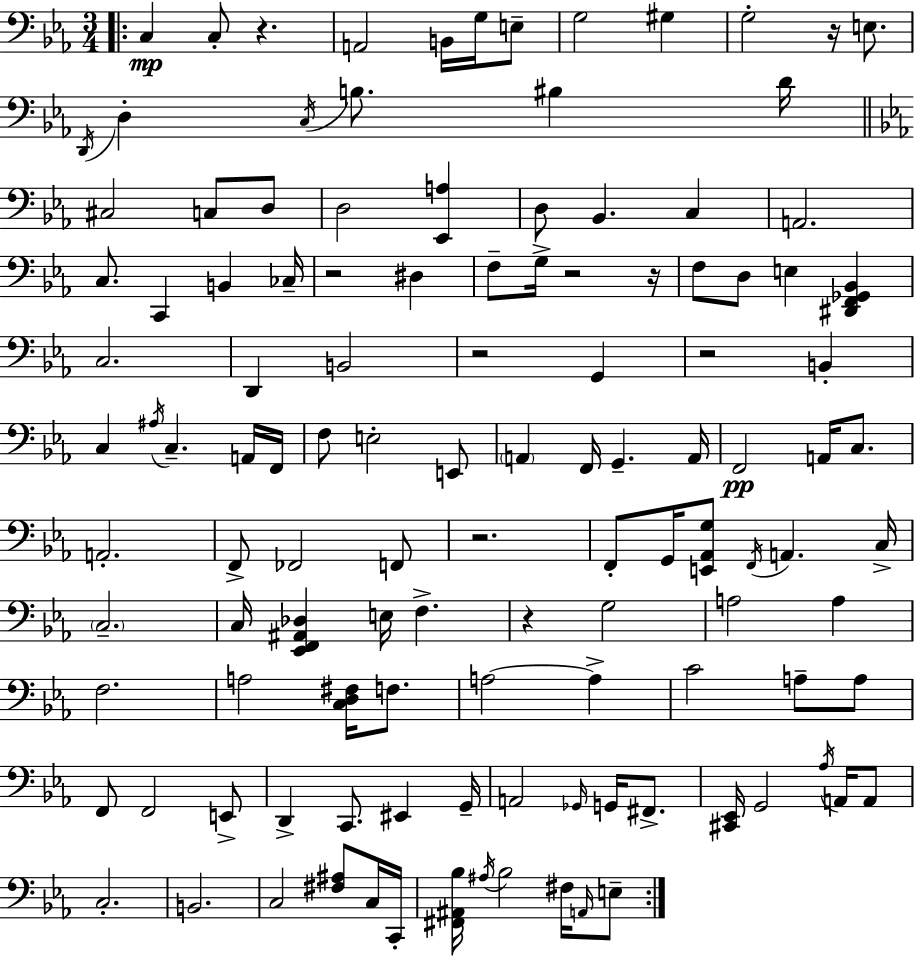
C3/q C3/e R/q. A2/h B2/s G3/s E3/e G3/h G#3/q G3/h R/s E3/e. {D2/s} D3/q {C3/s} B3/e. B#3/q D4/s C#3/h C3/e D3/e D3/h [Eb2,A3]/q D3/e Bb2/q. C3/q A2/h. C3/e. C2/q B2/q Cb3/s R/h D#3/q F3/e G3/s R/h R/s F3/e D3/e E3/q [D#2,F2,Gb2,Bb2]/q C3/h. D2/q B2/h R/h G2/q R/h B2/q C3/q {A#3/s} C3/q. A2/s F2/s F3/e E3/h E2/e A2/q F2/s G2/q. A2/s F2/h A2/s C3/e. A2/h. F2/e Fb2/h F2/e R/h. F2/e G2/s [E2,Ab2,G3]/e {F2/s} A2/q. C3/s C3/h. C3/s [Eb2,F2,A#2,Db3]/q E3/s F3/q. R/q G3/h A3/h A3/q F3/h. A3/h [C3,D3,F#3]/s F3/e. A3/h A3/q C4/h A3/e A3/e F2/e F2/h E2/e D2/q C2/e. E#2/q G2/s A2/h {Gb2/s} G2/s F#2/e. [C#2,Eb2]/s G2/h {Ab3/s} A2/s A2/e C3/h. B2/h. C3/h [F#3,A#3]/e C3/s C2/s [F#2,A#2,Bb3]/s {A#3/s} Bb3/h F#3/s {A2/s} E3/e